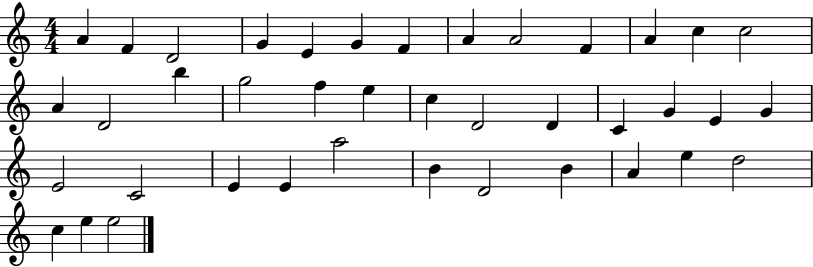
X:1
T:
M:4/4
L:1/8
K:C
A2 F2 D4 | G2 E2 G2 F2 | A2 A4 F2 | A2 c2 c4 |
A2 D4 b2 | g4 f2 e2 | c2 D4 D2 | C2 G2 E2 G2 |
E4 C4 | E2 E2 a4 | B2 D4 B2 | A2 e2 d4 |
c2 e2 e4 |]